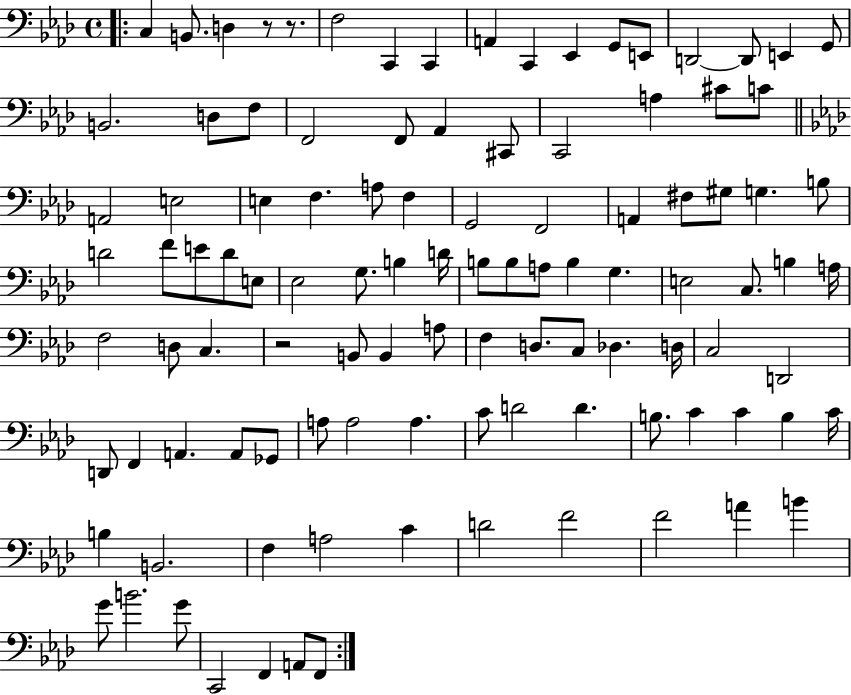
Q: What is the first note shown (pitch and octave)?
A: C3